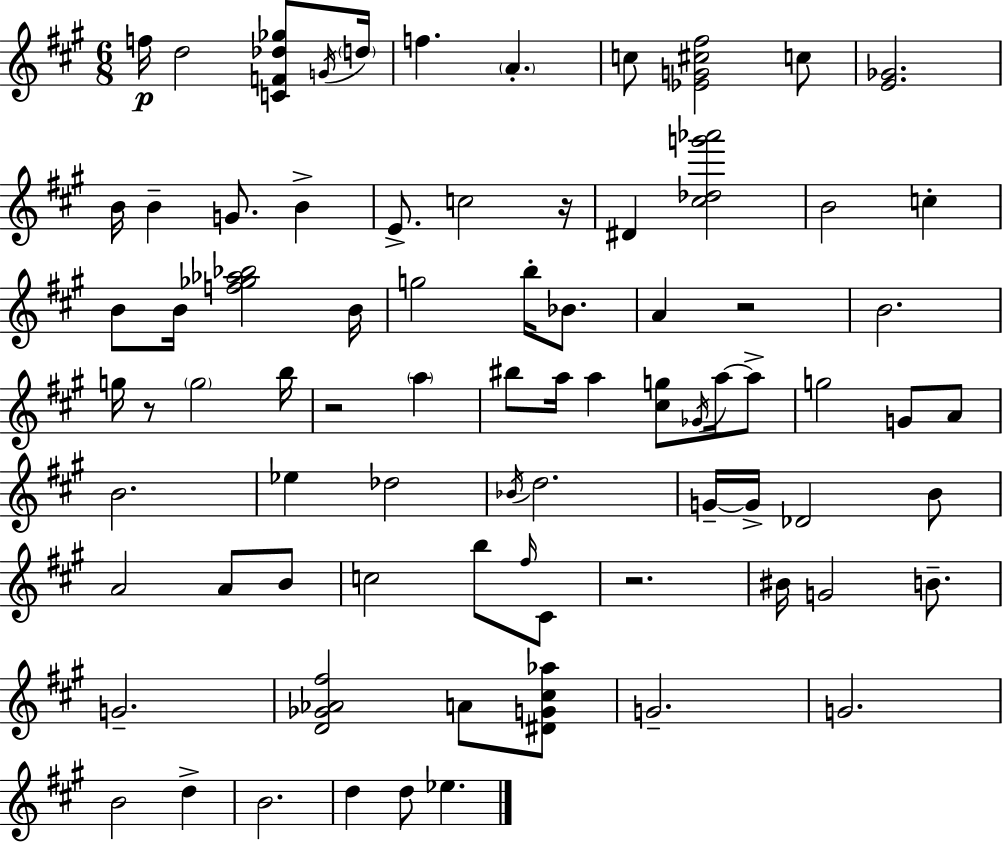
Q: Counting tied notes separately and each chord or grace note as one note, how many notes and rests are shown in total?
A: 80